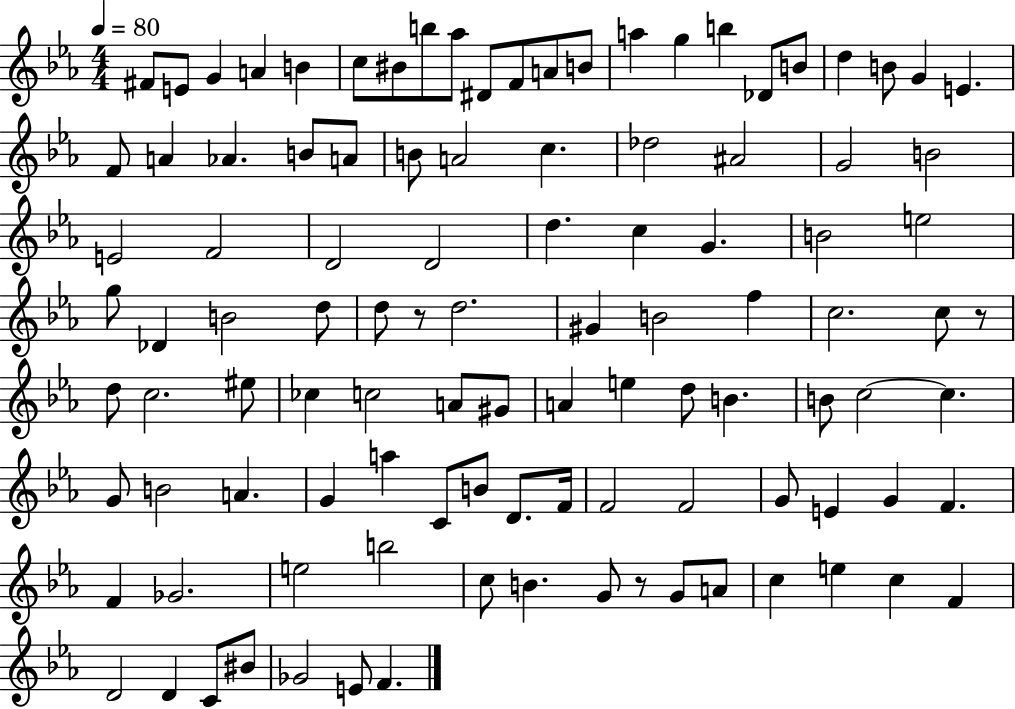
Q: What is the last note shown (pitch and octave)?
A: F4